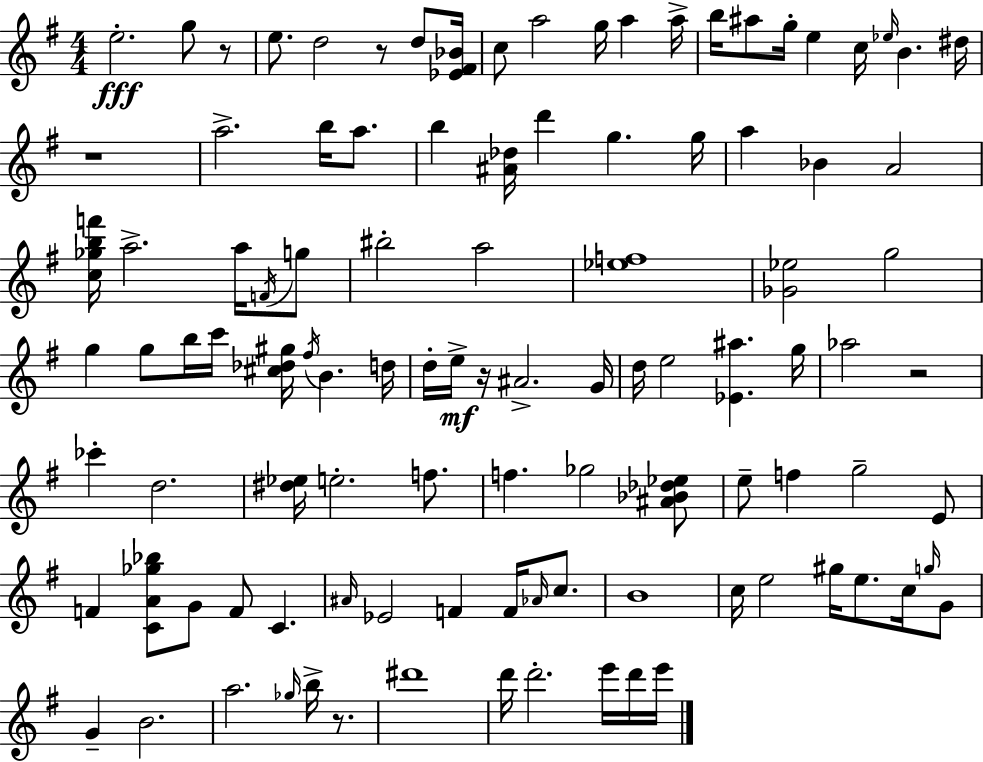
E5/h. G5/e R/e E5/e. D5/h R/e D5/e [Eb4,F#4,Bb4]/s C5/e A5/h G5/s A5/q A5/s B5/s A#5/e G5/s E5/q C5/s {Eb5/s} B4/q. D#5/s R/w A5/h. B5/s A5/e. B5/q [A#4,Db5]/s D6/q G5/q. G5/s A5/q Bb4/q A4/h [C5,Gb5,B5,F6]/s A5/h. A5/s {F4/s} G5/e B#5/h A5/h [Eb5,F5]/w [Gb4,Eb5]/h G5/h G5/q G5/e B5/s C6/s [C#5,Db5,G#5]/s {F#5/s} B4/q. D5/s D5/s E5/s R/s A#4/h. G4/s D5/s E5/h [Eb4,A#5]/q. G5/s Ab5/h R/h Cb6/q D5/h. [D#5,Eb5]/s E5/h. F5/e. F5/q. Gb5/h [A#4,Bb4,Db5,Eb5]/e E5/e F5/q G5/h E4/e F4/q [C4,A4,Gb5,Bb5]/e G4/e F4/e C4/q. {A#4/s} Eb4/h F4/q F4/s {Ab4/s} C5/e. B4/w C5/s E5/h G#5/s E5/e. C5/s {G5/s} G4/e G4/q B4/h. A5/h. {Gb5/s} B5/s R/e. D#6/w D6/s D6/h. E6/s D6/s E6/s